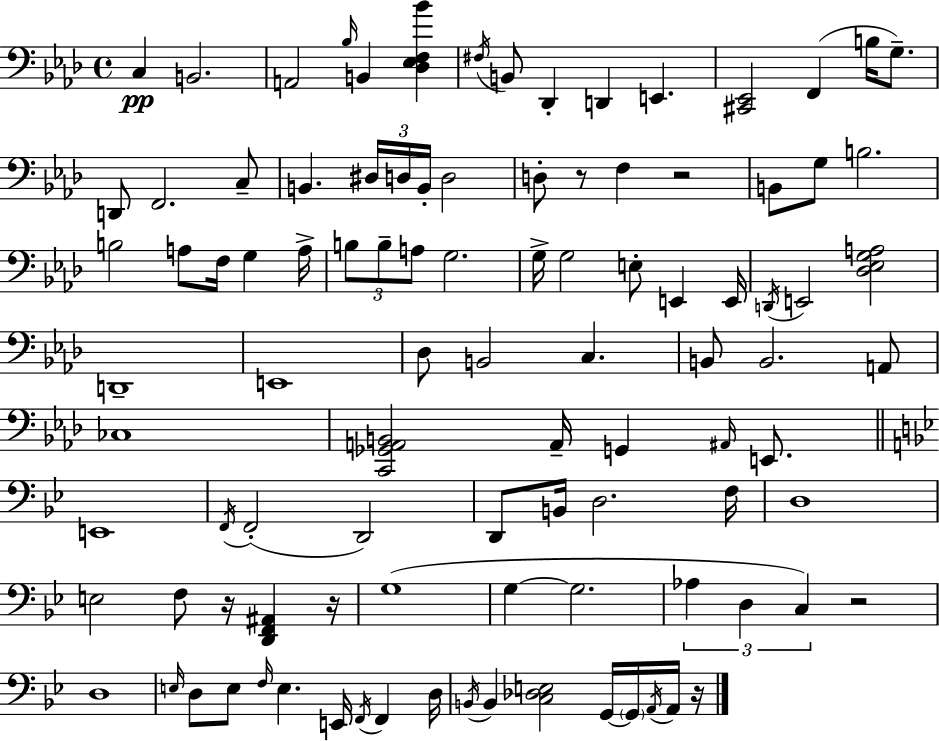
{
  \clef bass
  \time 4/4
  \defaultTimeSignature
  \key aes \major
  c4\pp b,2. | a,2 \grace { bes16 } b,4 <des ees f bes'>4 | \acciaccatura { fis16 } b,8 des,4-. d,4 e,4. | <cis, ees,>2 f,4( b16 g8.--) | \break d,8 f,2. c8-- | b,4. \tuplet 3/2 { dis16 d16 b,16-. } d2 | d8-. r8 f4 r2 | b,8 g8 b2. | \break b2 a8 f16 g4 a16-> | \tuplet 3/2 { b8 b8-- a8 } g2. | g16-> g2 e8-. e,4 e,16 | \acciaccatura { d,16 } e,2 <des ees g a>2 | \break d,1-- | e,1 | des8 b,2 c4. | b,8 b,2. a,8 | \break ces1 | <c, ges, a, b,>2 a,16-- g,4 \grace { ais,16 } e,8. | \bar "||" \break \key bes \major e,1 | \acciaccatura { f,16 }( f,2-. d,2) | d,8 b,16 d2. f16 | d1 | \break e2 f8 r16 <d, f, ais,>4 r16 | g1( | g4~ g2. | \tuplet 3/2 { aes4 d4 c4) } r2 | \break d1 | \grace { e16 } d8 e8 \grace { f16 } e4. e,16 \acciaccatura { f,16 } f,4 d16 | \acciaccatura { b,16 } b,4 <c des e>2 g,16~ \parenthesize g,16 \acciaccatura { a,16 } a,16 r16 | \bar "|."
}